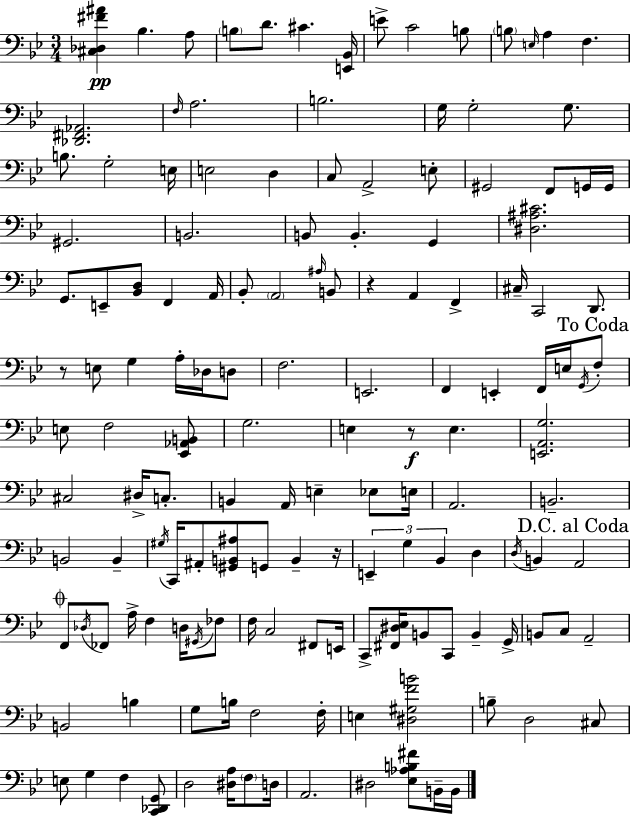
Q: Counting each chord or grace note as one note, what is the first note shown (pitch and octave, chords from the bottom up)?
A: [C#3,Db3,F#4,A#4]